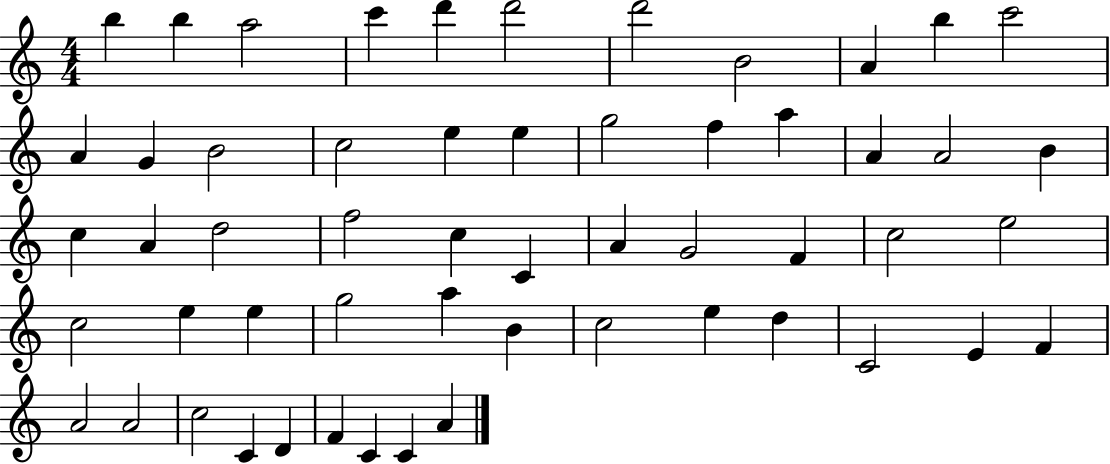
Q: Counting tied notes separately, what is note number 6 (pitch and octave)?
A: D6